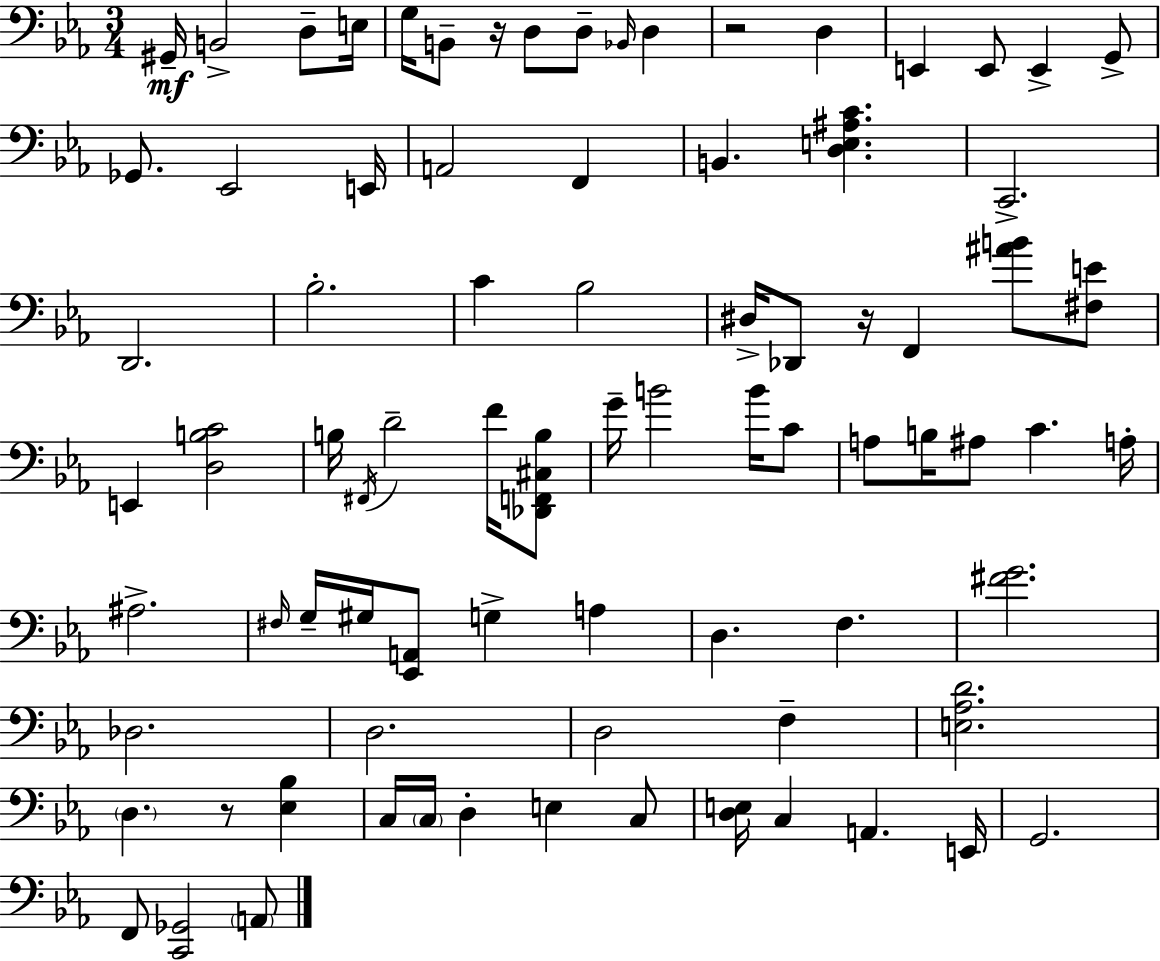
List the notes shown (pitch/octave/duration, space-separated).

G#2/s B2/h D3/e E3/s G3/s B2/e R/s D3/e D3/e {Bb2/s} D3/q R/h D3/q E2/q E2/e E2/q G2/e Gb2/e. Eb2/h E2/s A2/h F2/q B2/q. [D3,E3,A#3,C4]/q. C2/h. D2/h. Bb3/h. C4/q Bb3/h D#3/s Db2/e R/s F2/q [A#4,B4]/e [F#3,E4]/e E2/q [D3,B3,C4]/h B3/s {F#2/s} D4/h F4/s [Db2,F2,C#3,B3]/e G4/s B4/h B4/s C4/e A3/e B3/s A#3/e C4/q. A3/s A#3/h. {F#3/s} G3/s G#3/s [Eb2,A2]/e G3/q A3/q D3/q. F3/q. [F#4,G4]/h. Db3/h. D3/h. D3/h F3/q [E3,Ab3,D4]/h. D3/q. R/e [Eb3,Bb3]/q C3/s C3/s D3/q E3/q C3/e [D3,E3]/s C3/q A2/q. E2/s G2/h. F2/e [C2,Gb2]/h A2/e